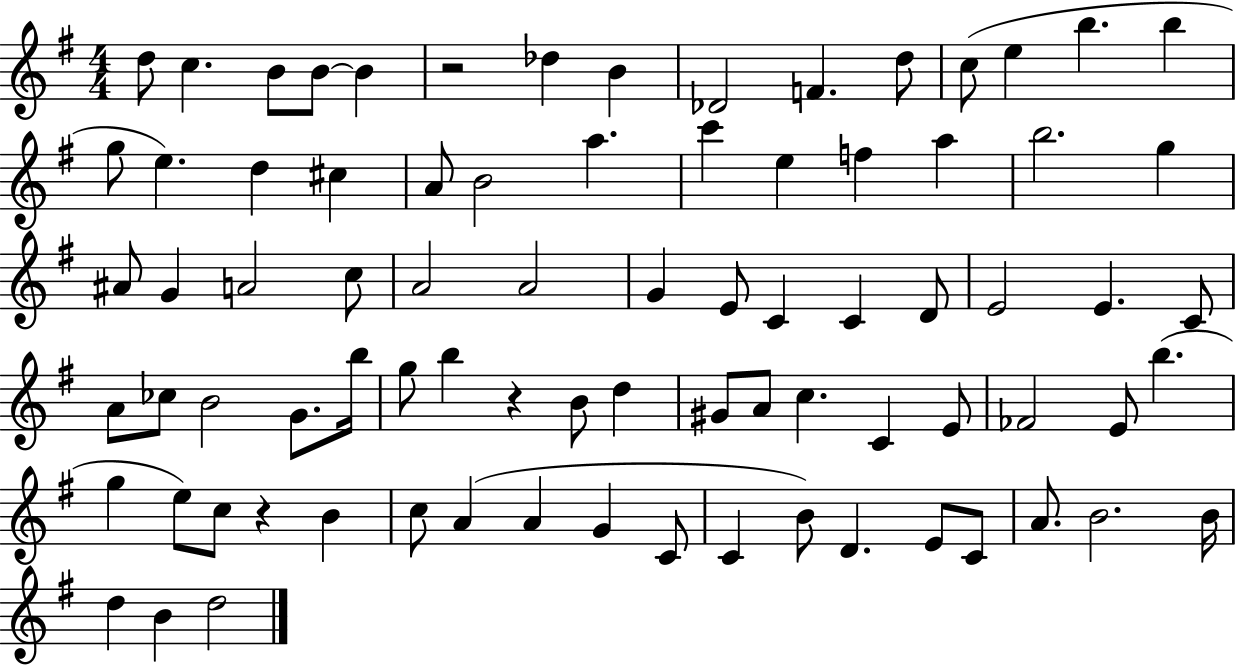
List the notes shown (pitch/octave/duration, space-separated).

D5/e C5/q. B4/e B4/e B4/q R/h Db5/q B4/q Db4/h F4/q. D5/e C5/e E5/q B5/q. B5/q G5/e E5/q. D5/q C#5/q A4/e B4/h A5/q. C6/q E5/q F5/q A5/q B5/h. G5/q A#4/e G4/q A4/h C5/e A4/h A4/h G4/q E4/e C4/q C4/q D4/e E4/h E4/q. C4/e A4/e Cb5/e B4/h G4/e. B5/s G5/e B5/q R/q B4/e D5/q G#4/e A4/e C5/q. C4/q E4/e Fb4/h E4/e B5/q. G5/q E5/e C5/e R/q B4/q C5/e A4/q A4/q G4/q C4/e C4/q B4/e D4/q. E4/e C4/e A4/e. B4/h. B4/s D5/q B4/q D5/h